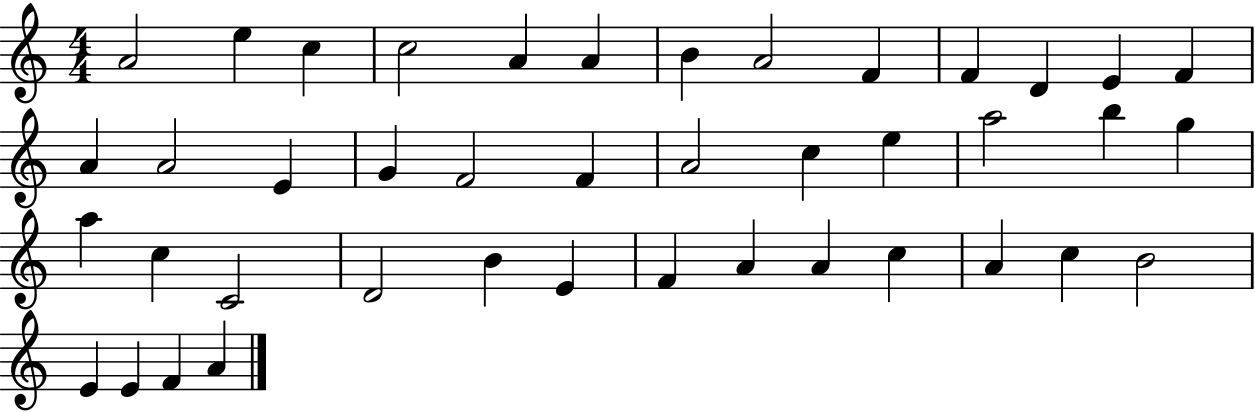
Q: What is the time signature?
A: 4/4